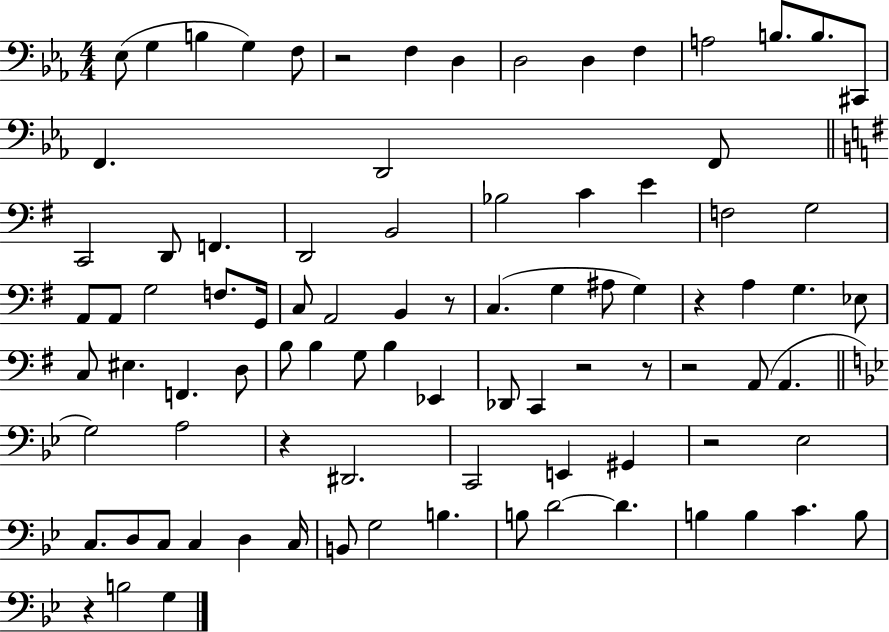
Eb3/e G3/q B3/q G3/q F3/e R/h F3/q D3/q D3/h D3/q F3/q A3/h B3/e. B3/e. C#2/e F2/q. D2/h F2/e C2/h D2/e F2/q. D2/h B2/h Bb3/h C4/q E4/q F3/h G3/h A2/e A2/e G3/h F3/e. G2/s C3/e A2/h B2/q R/e C3/q. G3/q A#3/e G3/q R/q A3/q G3/q. Eb3/e C3/e E#3/q. F2/q. D3/e B3/e B3/q G3/e B3/q Eb2/q Db2/e C2/q R/h R/e R/h A2/e A2/q. G3/h A3/h R/q D#2/h. C2/h E2/q G#2/q R/h Eb3/h C3/e. D3/e C3/e C3/q D3/q C3/s B2/e G3/h B3/q. B3/e D4/h D4/q. B3/q B3/q C4/q. B3/e R/q B3/h G3/q